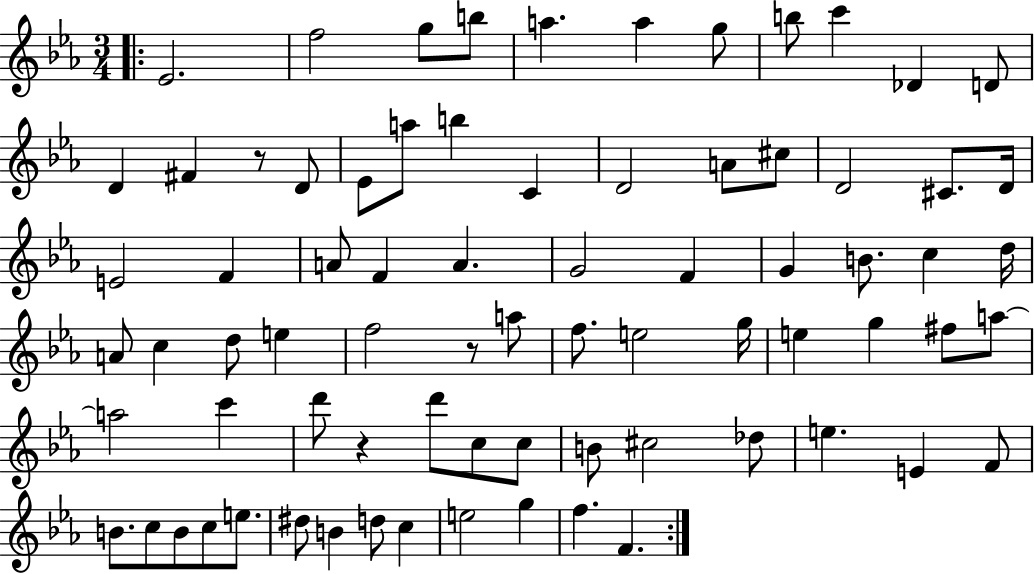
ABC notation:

X:1
T:
M:3/4
L:1/8
K:Eb
|: E6 | f4 g =b | =a3 =a2 g | =b c'2 _D2 =D |
D2 ^F2 z D | E =a =b2 C2 | D4 =A ^c | D4 ^C3/2 D/2 |
=E4 F2 | =A F2 =A3 | G4 F2 | G2 =B3/2 c2 d/2 |
=A c2 d =e2 | f4 z =a | f3/2 =e4 g/2 | =e2 g2 ^f =a- |
=a4 c'2 | d' z2 d' c c | =B ^c4 _d | =e3 =E2 F |
=B3/2 c =B c =e3/2 | ^d =B2 =d c2 | =e4 g2 | f3 F3 :|